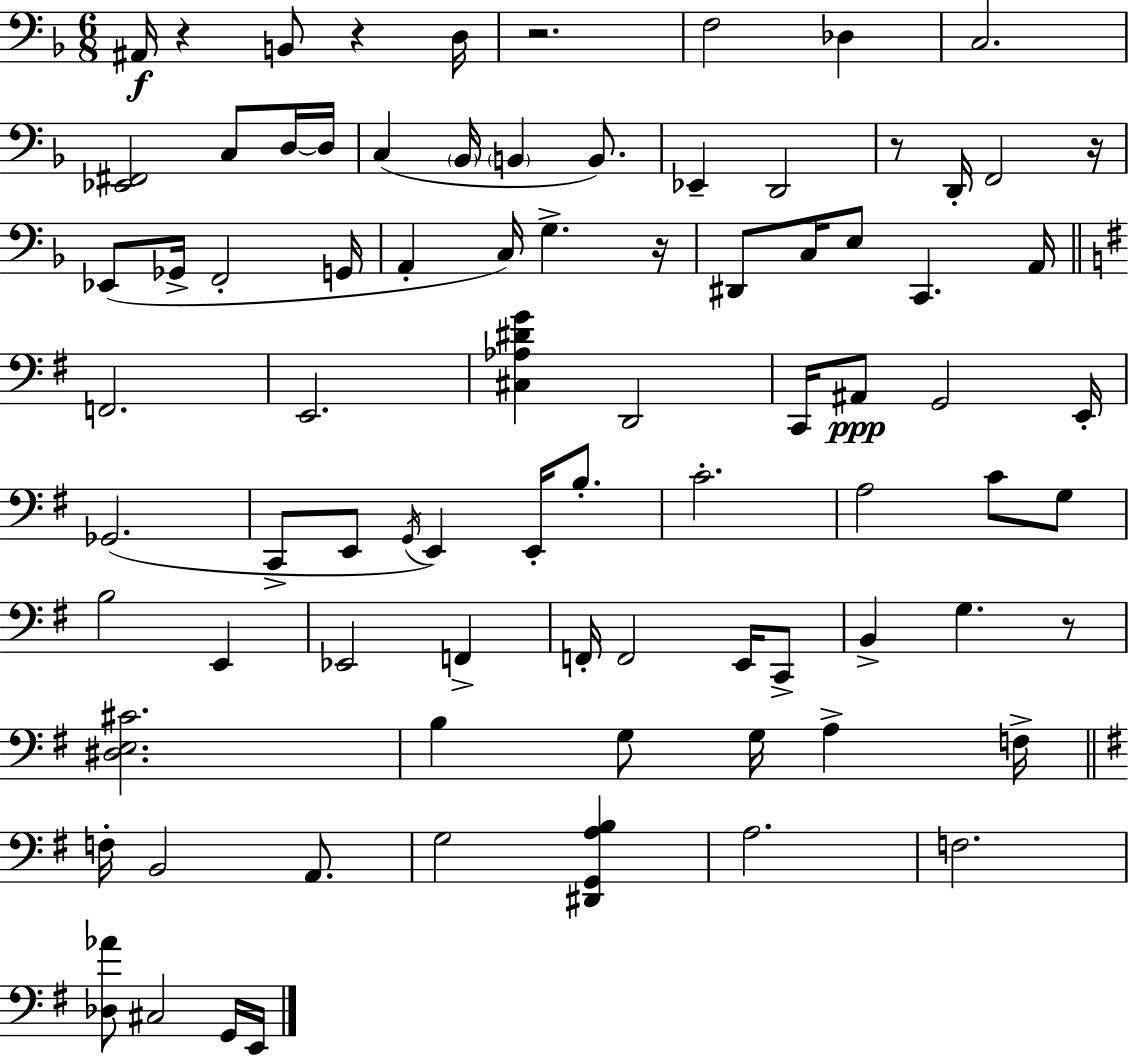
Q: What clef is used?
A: bass